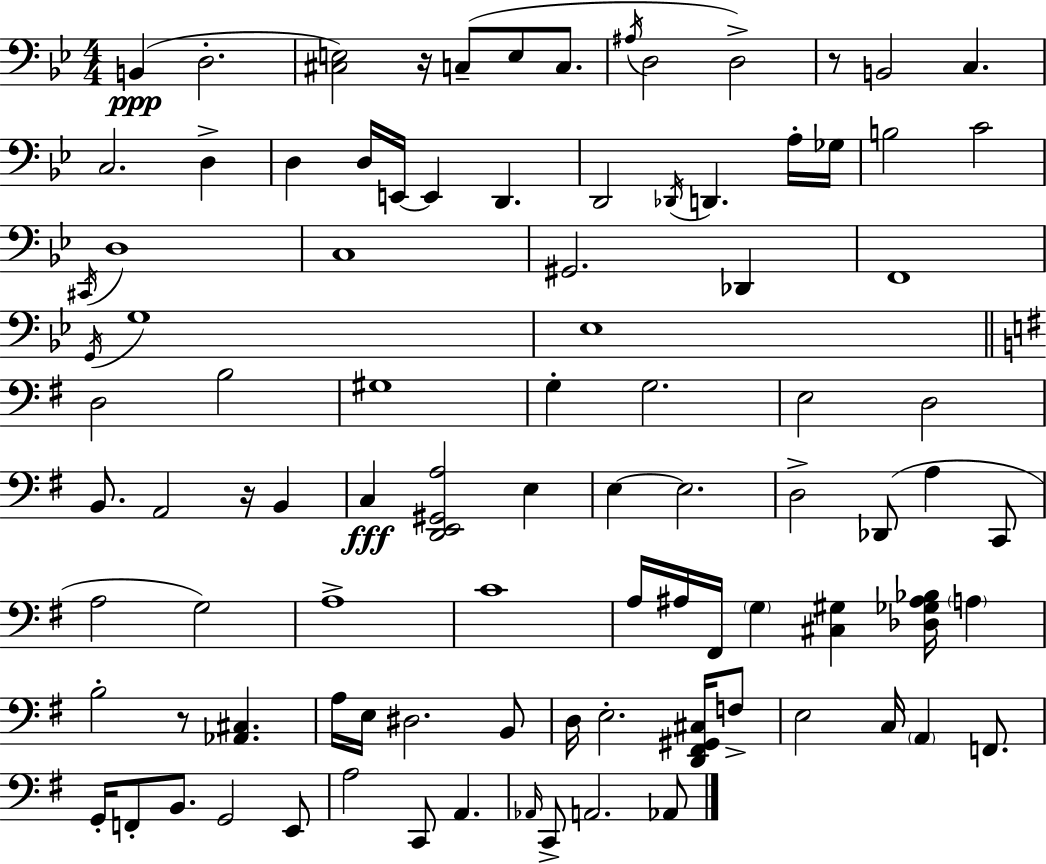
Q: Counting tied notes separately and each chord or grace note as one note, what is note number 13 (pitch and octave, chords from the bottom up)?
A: D3